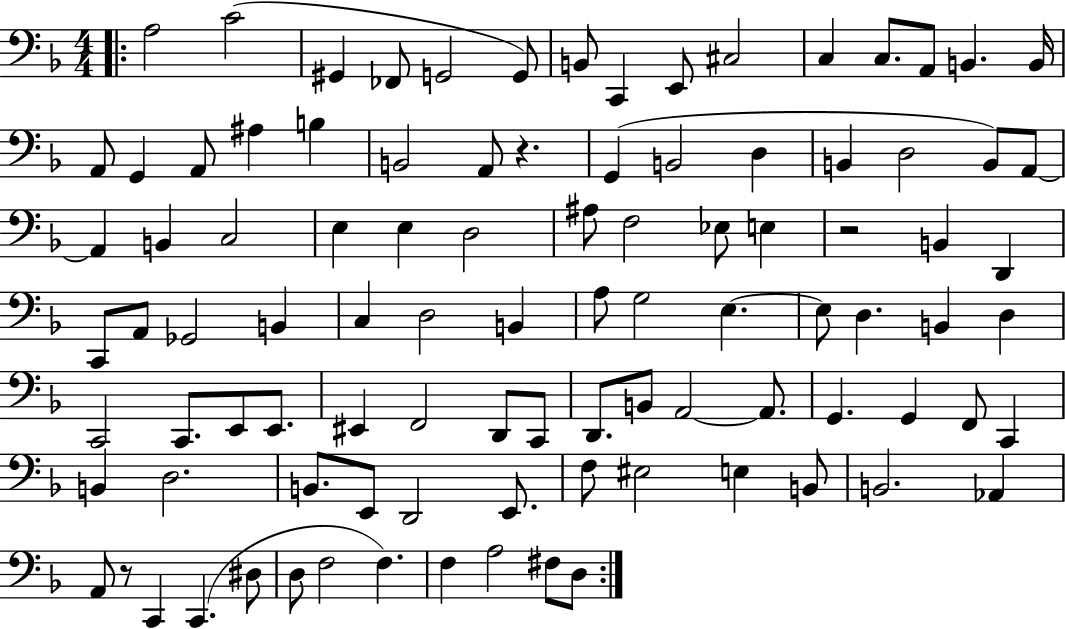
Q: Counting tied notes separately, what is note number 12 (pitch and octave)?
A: C3